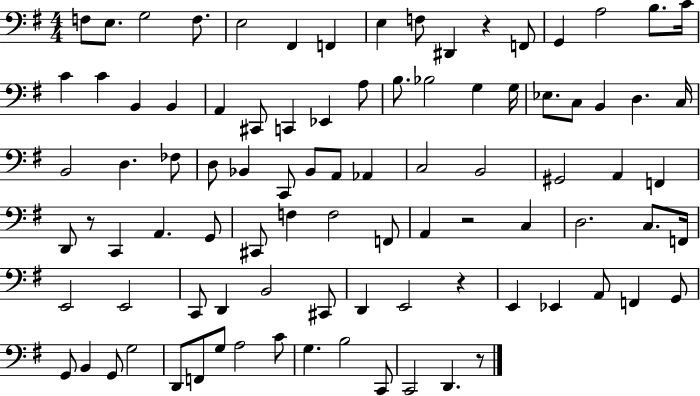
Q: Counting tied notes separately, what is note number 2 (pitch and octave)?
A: E3